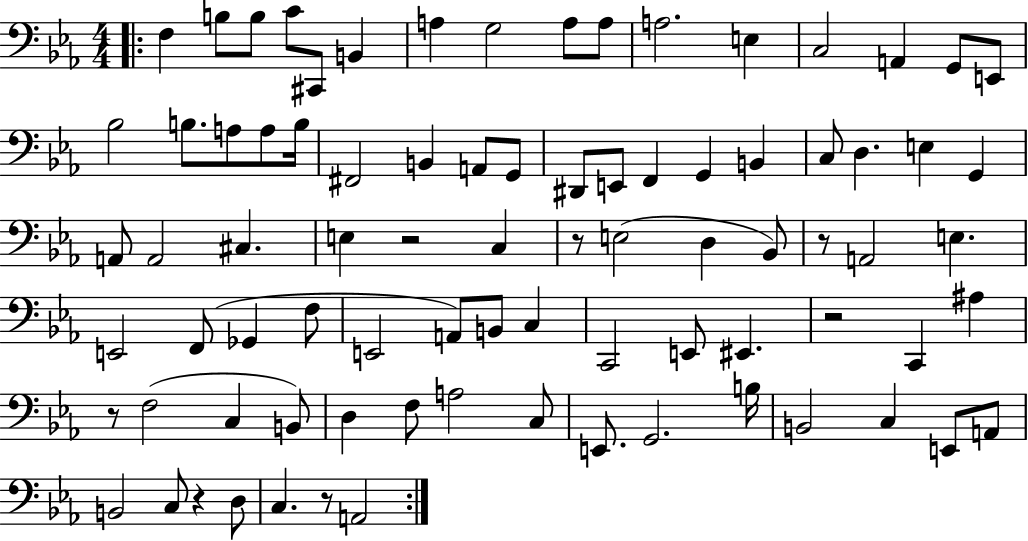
{
  \clef bass
  \numericTimeSignature
  \time 4/4
  \key ees \major
  \repeat volta 2 { \bar ".|:" f4 b8 b8 c'8 cis,8 b,4 | a4 g2 a8 a8 | a2. e4 | c2 a,4 g,8 e,8 | \break bes2 b8. a8 a8 b16 | fis,2 b,4 a,8 g,8 | dis,8 e,8 f,4 g,4 b,4 | c8 d4. e4 g,4 | \break a,8 a,2 cis4. | e4 r2 c4 | r8 e2( d4 bes,8) | r8 a,2 e4. | \break e,2 f,8( ges,4 f8 | e,2 a,8) b,8 c4 | c,2 e,8 eis,4. | r2 c,4 ais4 | \break r8 f2( c4 b,8) | d4 f8 a2 c8 | e,8. g,2. b16 | b,2 c4 e,8 a,8 | \break b,2 c8 r4 d8 | c4. r8 a,2 | }
}